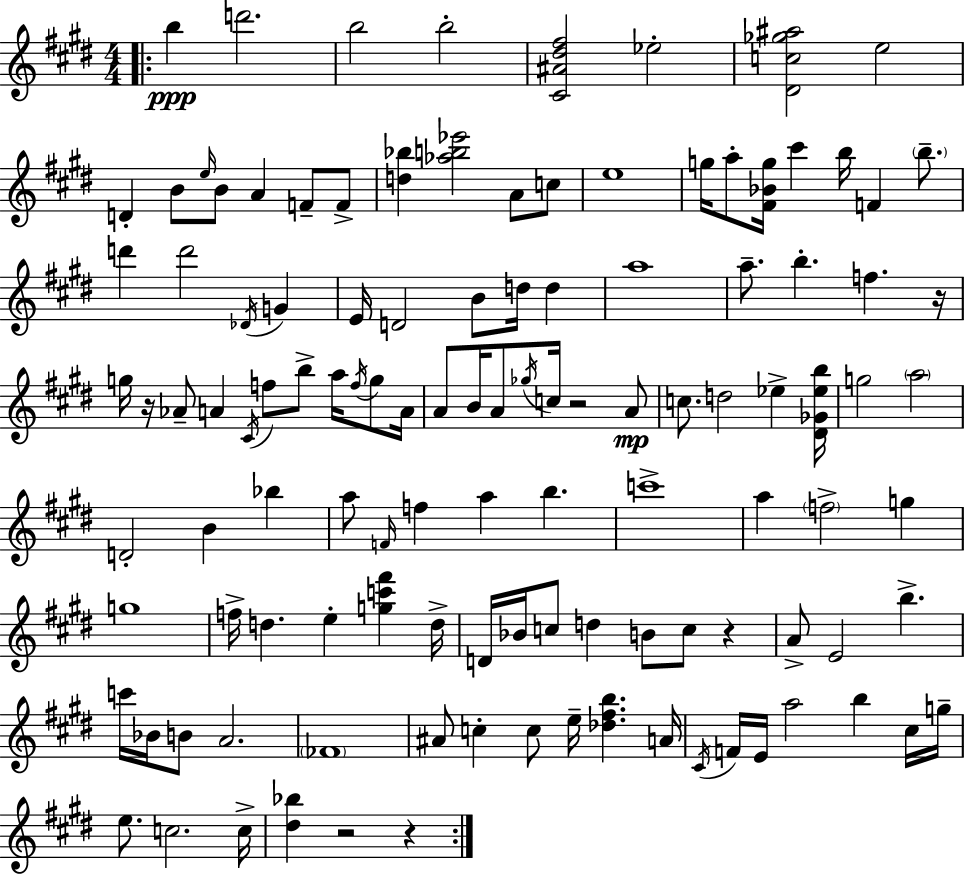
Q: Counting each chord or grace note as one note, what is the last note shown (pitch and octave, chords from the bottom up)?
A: [D#5,Bb5]